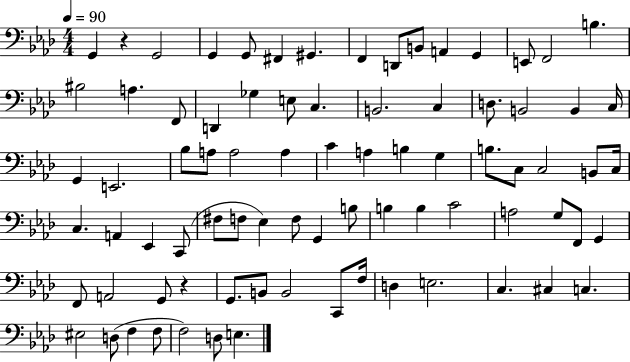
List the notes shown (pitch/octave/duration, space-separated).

G2/q R/q G2/h G2/q G2/e F#2/q G#2/q. F2/q D2/e B2/e A2/q G2/q E2/e F2/h B3/q. B#3/h A3/q. F2/e D2/q Gb3/q E3/e C3/q. B2/h. C3/q D3/e. B2/h B2/q C3/s G2/q E2/h. Bb3/e A3/e A3/h A3/q C4/q A3/q B3/q G3/q B3/e. C3/e C3/h B2/e C3/s C3/q. A2/q Eb2/q C2/e F#3/e F3/e Eb3/q F3/e G2/q B3/e B3/q B3/q C4/h A3/h G3/e F2/e G2/q F2/e A2/h G2/e R/q G2/e. B2/e B2/h C2/e F3/s D3/q E3/h. C3/q. C#3/q C3/q. E#3/h D3/e F3/q F3/e F3/h D3/e E3/q.